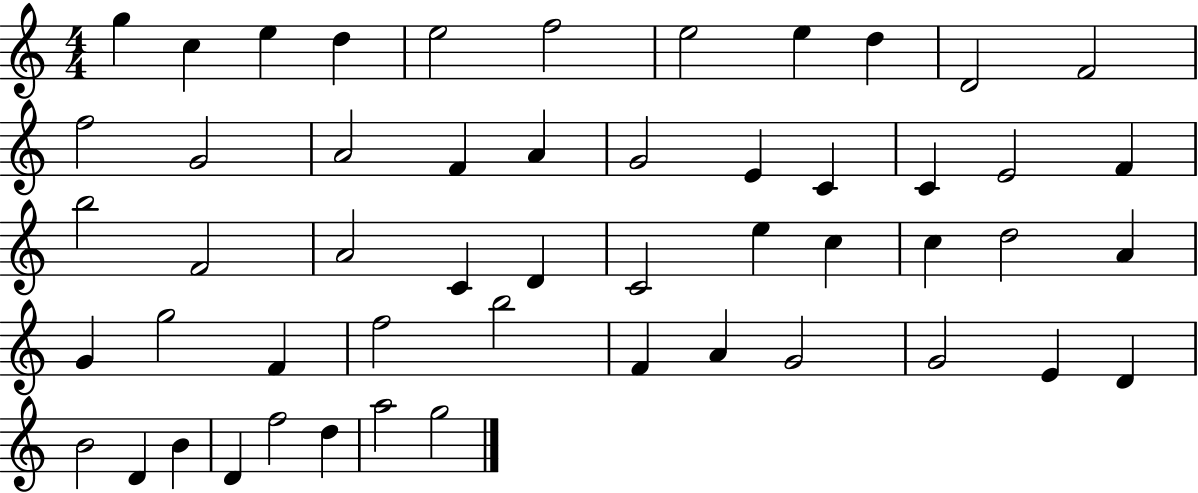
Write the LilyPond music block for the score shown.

{
  \clef treble
  \numericTimeSignature
  \time 4/4
  \key c \major
  g''4 c''4 e''4 d''4 | e''2 f''2 | e''2 e''4 d''4 | d'2 f'2 | \break f''2 g'2 | a'2 f'4 a'4 | g'2 e'4 c'4 | c'4 e'2 f'4 | \break b''2 f'2 | a'2 c'4 d'4 | c'2 e''4 c''4 | c''4 d''2 a'4 | \break g'4 g''2 f'4 | f''2 b''2 | f'4 a'4 g'2 | g'2 e'4 d'4 | \break b'2 d'4 b'4 | d'4 f''2 d''4 | a''2 g''2 | \bar "|."
}